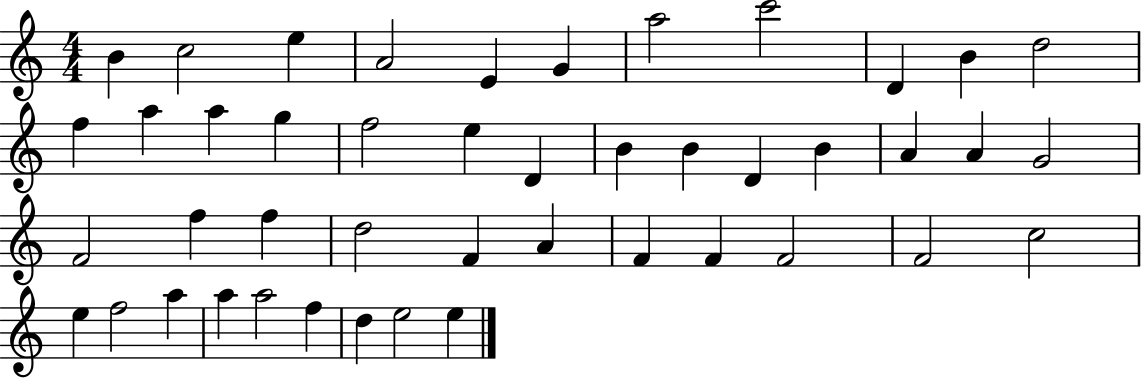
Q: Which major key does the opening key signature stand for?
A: C major